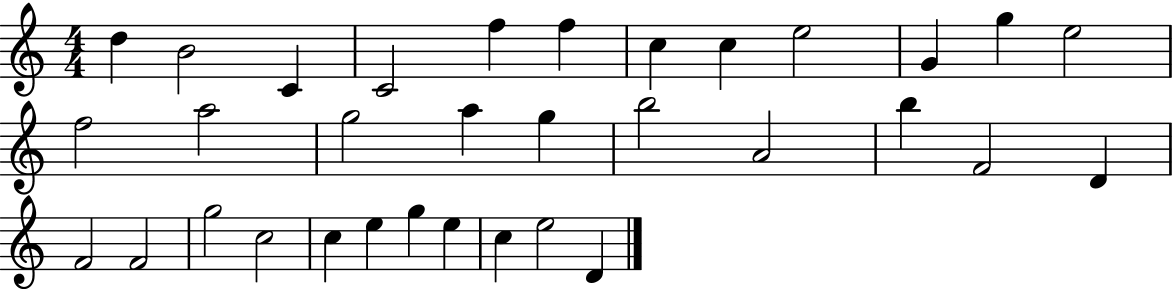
X:1
T:
M:4/4
L:1/8
K:C
d2 B4 C2 | C4 f2 f2 | c2 c2 e4 | G2 g2 e4 |
f4 a4 | g4 a2 g2 | b4 A4 | b2 F4 D2 |
F4 F4 | g4 c4 | c2 e2 g2 e2 | c2 e4 D2 |]